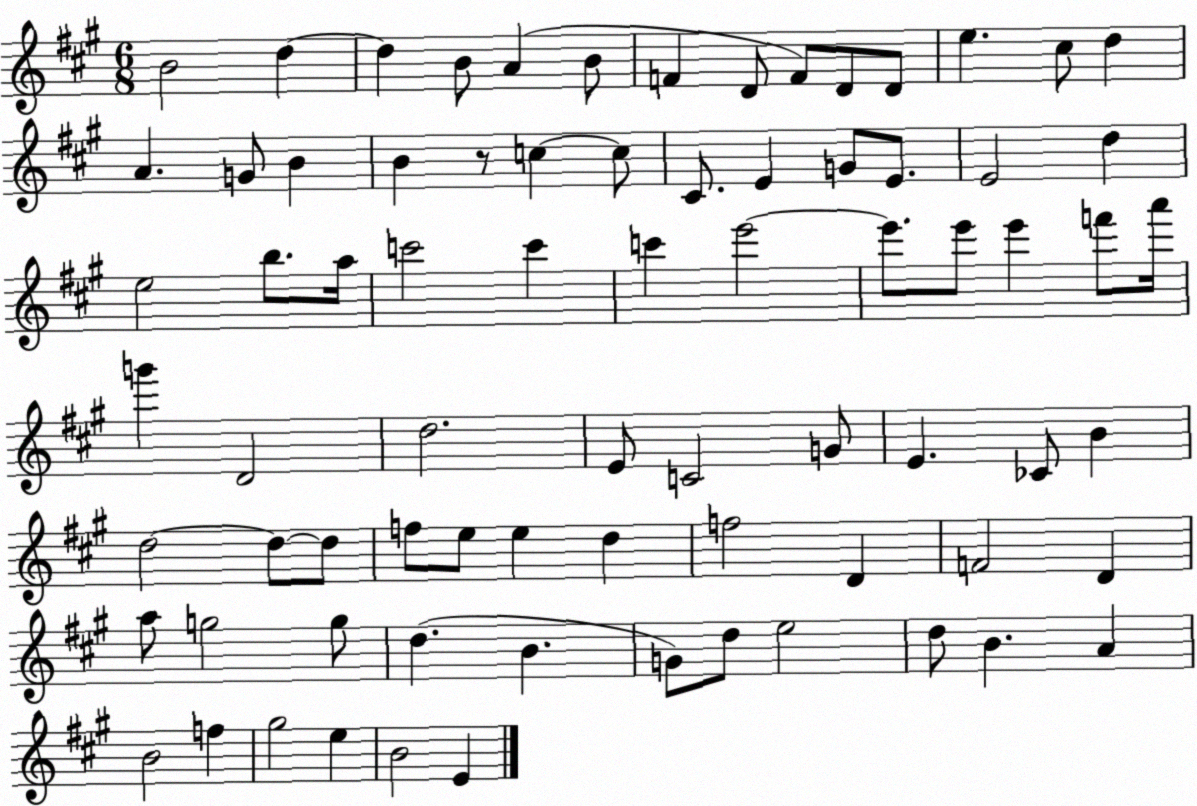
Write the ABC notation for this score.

X:1
T:
M:6/8
L:1/8
K:A
B4 d2- | d2 B (A2 B | =F2 D =F) D D | e3 c d2 |
A3 =G B2 | B2 z =c2- =c | C3/2 E2 =G E3/2 | E4 d2 |
e4 b3/2 a/2 | =c'4 =c'2 | =c'2 e'4- | e'3/2 e' e'2 =f' a'/2 |
=g'2 D4 | d6 | E =C4 =G | E3 _C B2 |
d4- d- d | =f e e2 d2 | =f4 D2 | =F4 D2 |
a =g4 =g | (d3 B3 | =G) d e4 | d B3 A2 |
B4 =f2 | g4 e2 | B4 E2 |]